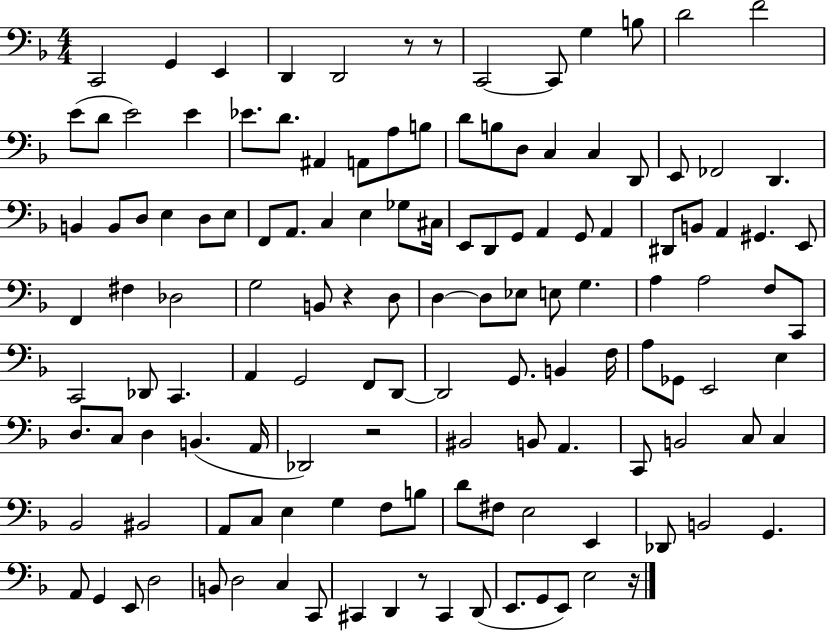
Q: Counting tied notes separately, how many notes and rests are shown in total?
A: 133